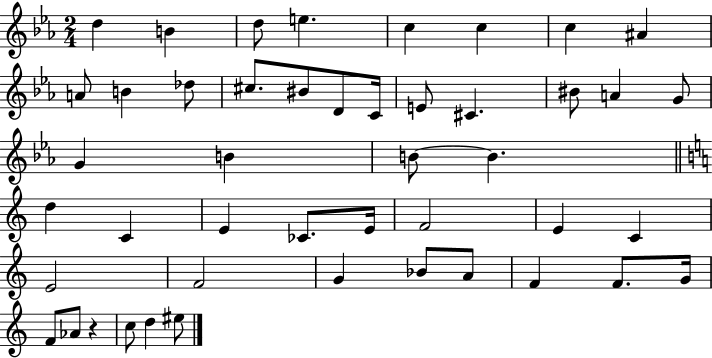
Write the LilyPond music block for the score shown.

{
  \clef treble
  \numericTimeSignature
  \time 2/4
  \key ees \major
  d''4 b'4 | d''8 e''4. | c''4 c''4 | c''4 ais'4 | \break a'8 b'4 des''8 | cis''8. bis'8 d'8 c'16 | e'8 cis'4. | bis'8 a'4 g'8 | \break g'4 b'4 | b'8~ b'4. | \bar "||" \break \key c \major d''4 c'4 | e'4 ces'8. e'16 | f'2 | e'4 c'4 | \break e'2 | f'2 | g'4 bes'8 a'8 | f'4 f'8. g'16 | \break f'8 aes'8 r4 | c''8 d''4 eis''8 | \bar "|."
}